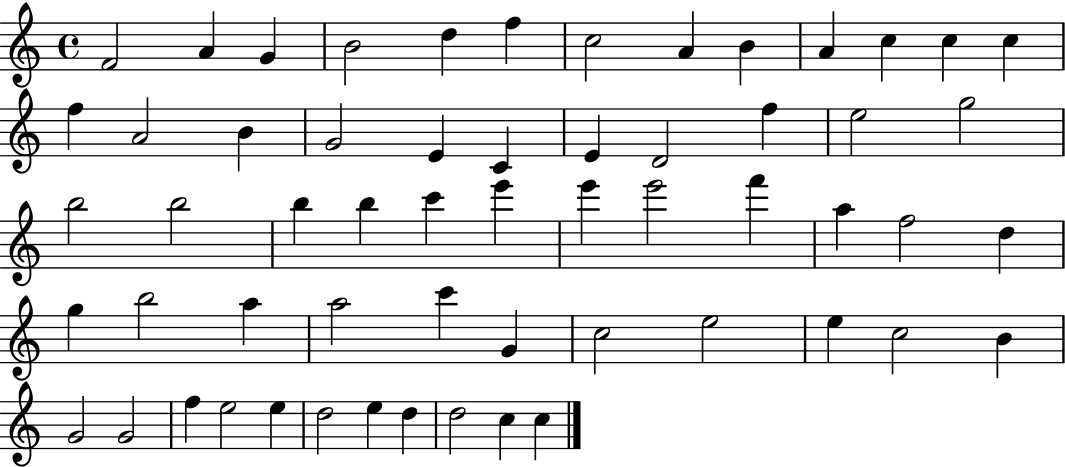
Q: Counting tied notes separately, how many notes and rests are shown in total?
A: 58